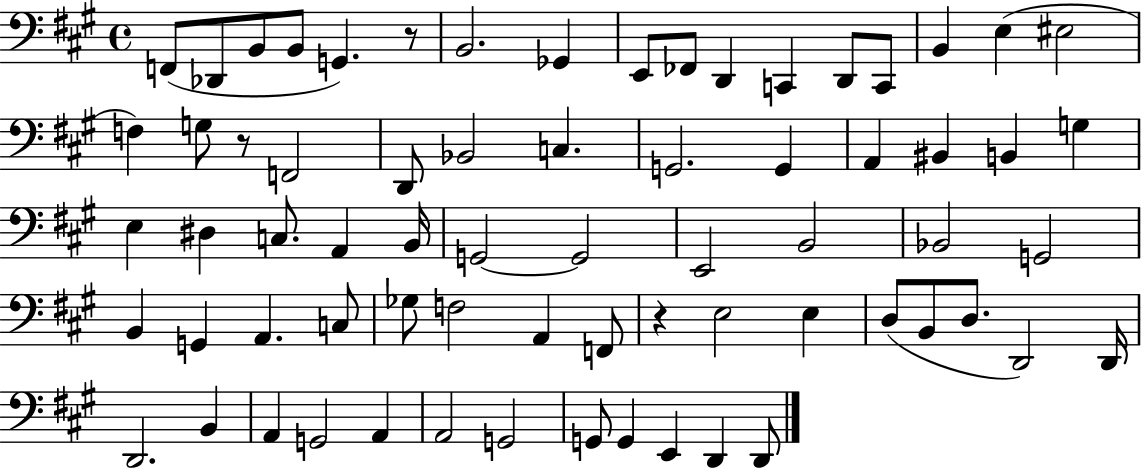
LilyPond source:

{
  \clef bass
  \time 4/4
  \defaultTimeSignature
  \key a \major
  f,8( des,8 b,8 b,8 g,4.) r8 | b,2. ges,4 | e,8 fes,8 d,4 c,4 d,8 c,8 | b,4 e4( eis2 | \break f4) g8 r8 f,2 | d,8 bes,2 c4. | g,2. g,4 | a,4 bis,4 b,4 g4 | \break e4 dis4 c8. a,4 b,16 | g,2~ g,2 | e,2 b,2 | bes,2 g,2 | \break b,4 g,4 a,4. c8 | ges8 f2 a,4 f,8 | r4 e2 e4 | d8( b,8 d8. d,2) d,16 | \break d,2. b,4 | a,4 g,2 a,4 | a,2 g,2 | g,8 g,4 e,4 d,4 d,8 | \break \bar "|."
}